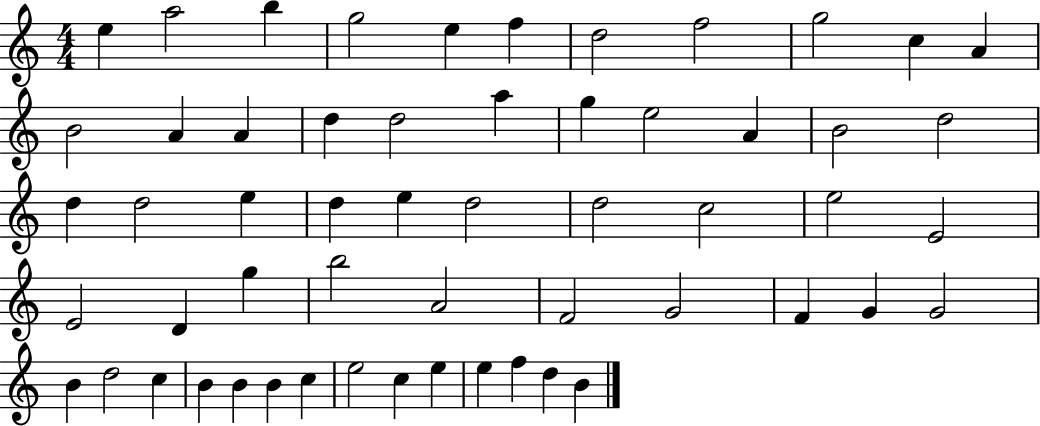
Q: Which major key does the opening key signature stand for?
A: C major